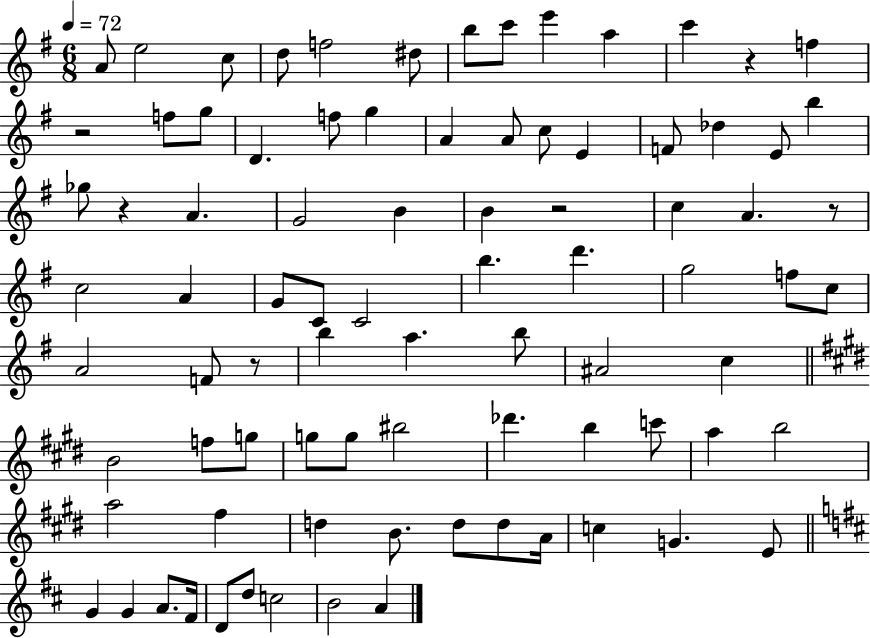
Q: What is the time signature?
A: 6/8